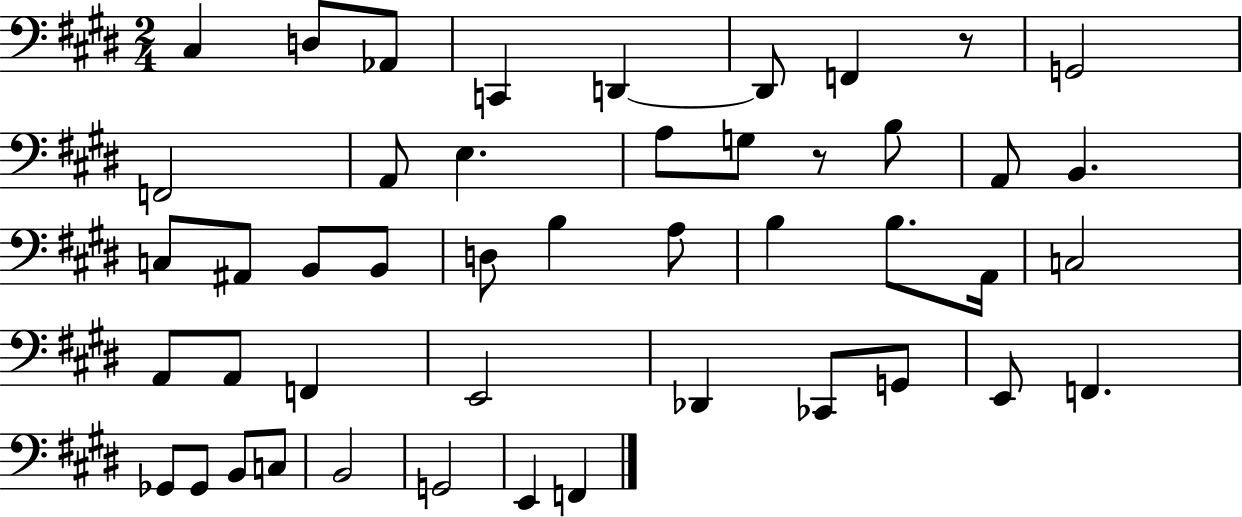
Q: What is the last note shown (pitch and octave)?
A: F2